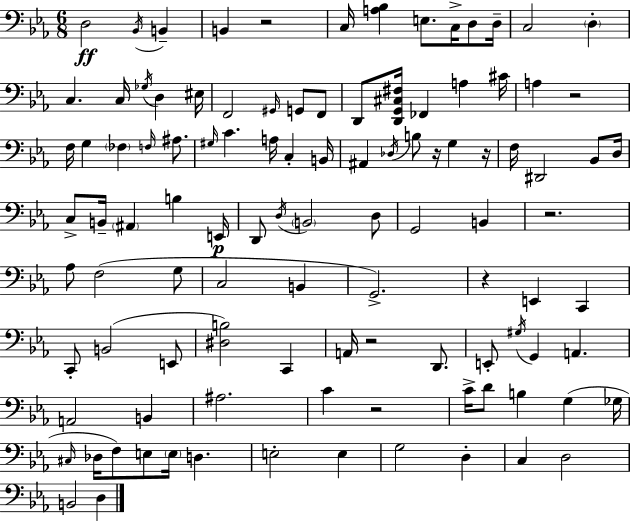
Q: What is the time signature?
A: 6/8